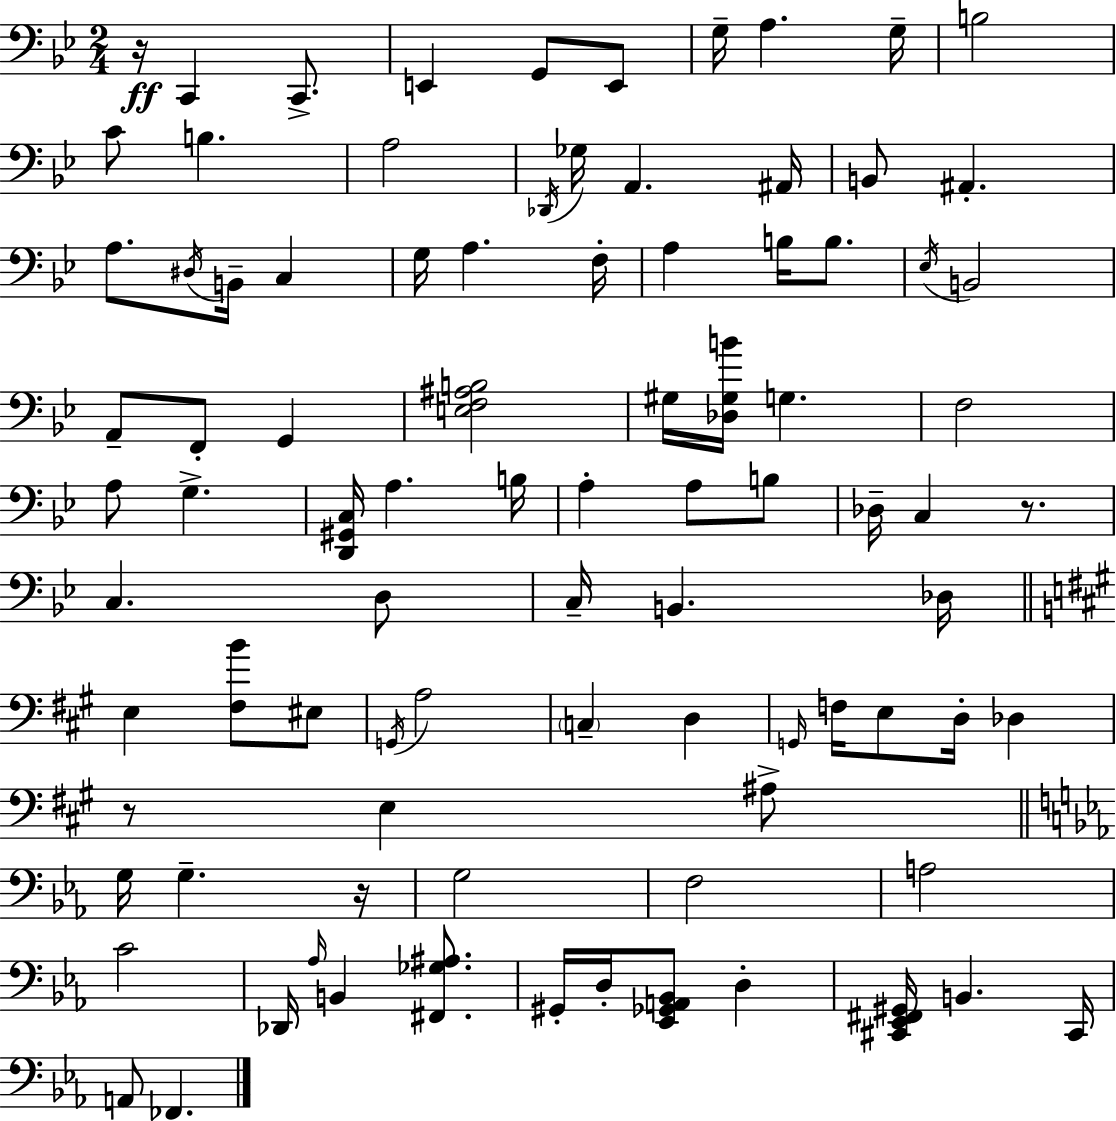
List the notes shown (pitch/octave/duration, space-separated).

R/s C2/q C2/e. E2/q G2/e E2/e G3/s A3/q. G3/s B3/h C4/e B3/q. A3/h {Db2/s} Gb3/s A2/q. A#2/s B2/e A#2/q. A3/e. {D#3/s} B2/s C3/q G3/s A3/q. F3/s A3/q B3/s B3/e. {Eb3/s} B2/h A2/e F2/e G2/q [E3,F3,A#3,B3]/h G#3/s [Db3,G#3,B4]/s G3/q. F3/h A3/e G3/q. [D2,G#2,C3]/s A3/q. B3/s A3/q A3/e B3/e Db3/s C3/q R/e. C3/q. D3/e C3/s B2/q. Db3/s E3/q [F#3,B4]/e E#3/e {G2/s} A3/h C3/q D3/q {G2/s} F3/s E3/e D3/s Db3/q R/e E3/q A#3/e G3/s G3/q. R/s G3/h F3/h A3/h C4/h Db2/s {Ab3/s} B2/q [F#2,Gb3,A#3]/e. G#2/s D3/s [Eb2,Gb2,A2,Bb2]/e D3/q [C#2,Eb2,F#2,G#2]/s B2/q. C#2/s A2/e Fb2/q.